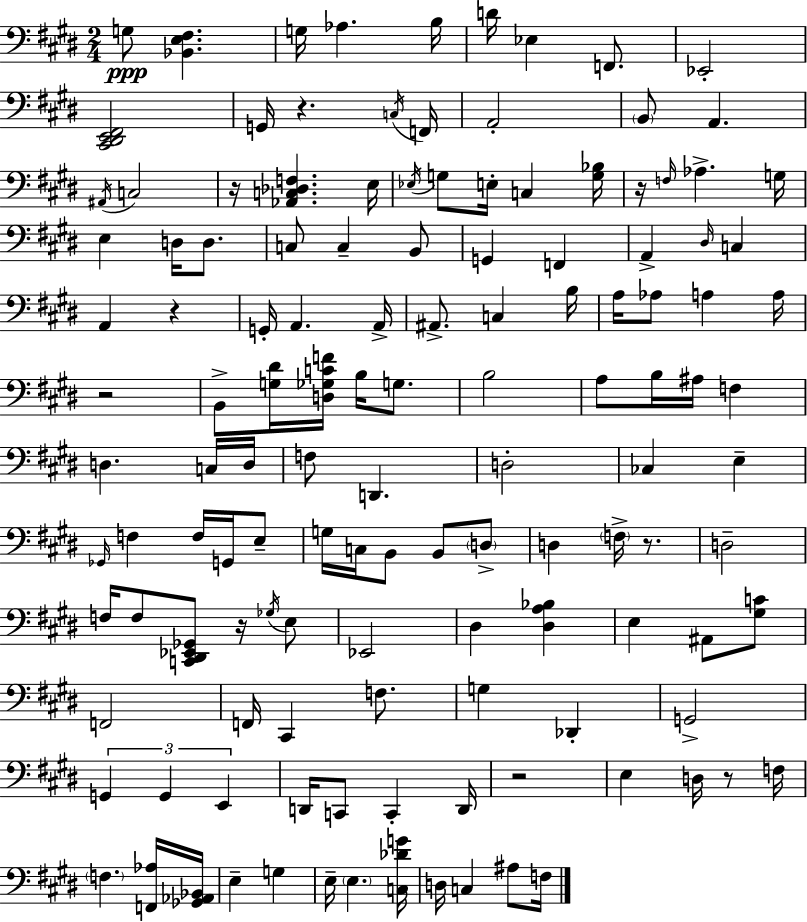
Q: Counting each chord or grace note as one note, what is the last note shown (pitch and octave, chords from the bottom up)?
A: F3